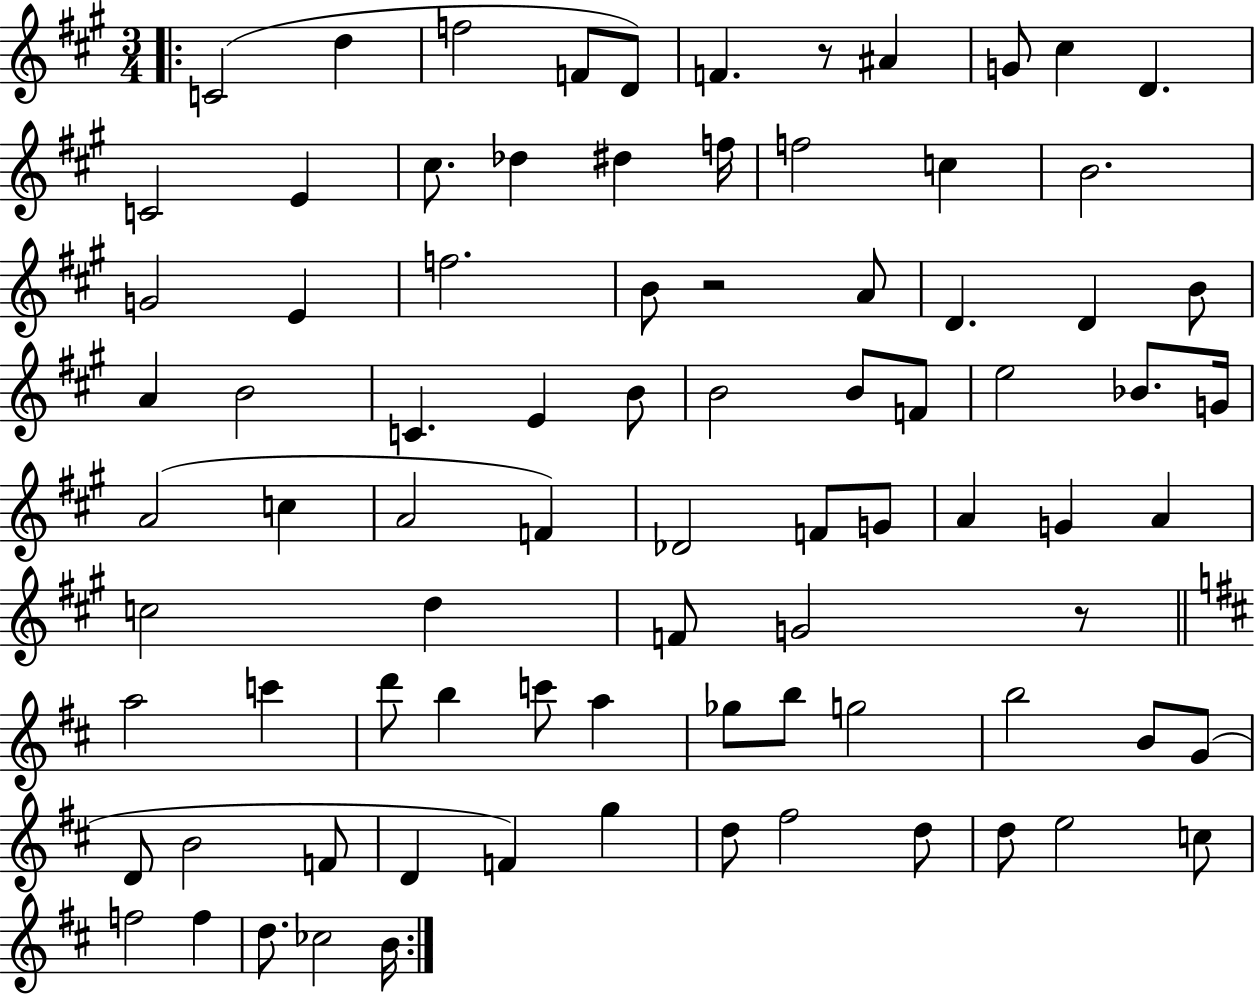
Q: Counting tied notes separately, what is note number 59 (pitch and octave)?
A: Gb5